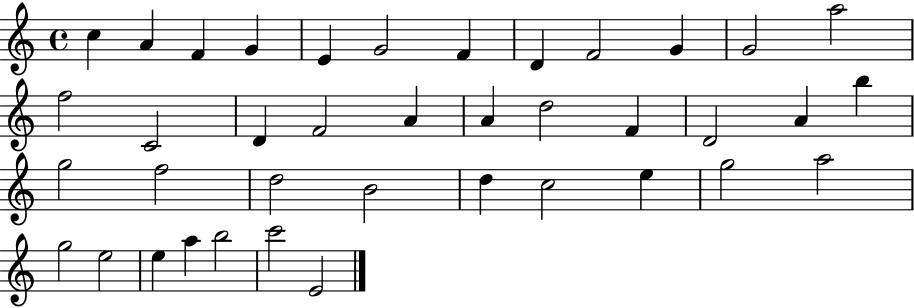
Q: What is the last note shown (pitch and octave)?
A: E4